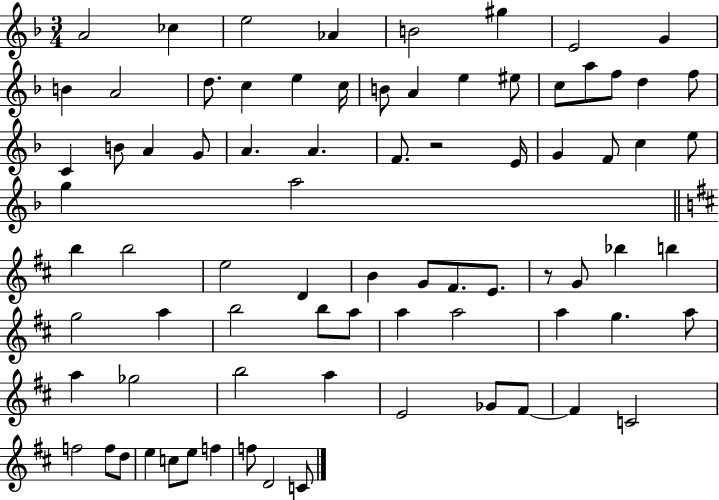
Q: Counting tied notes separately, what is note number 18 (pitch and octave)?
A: E#5